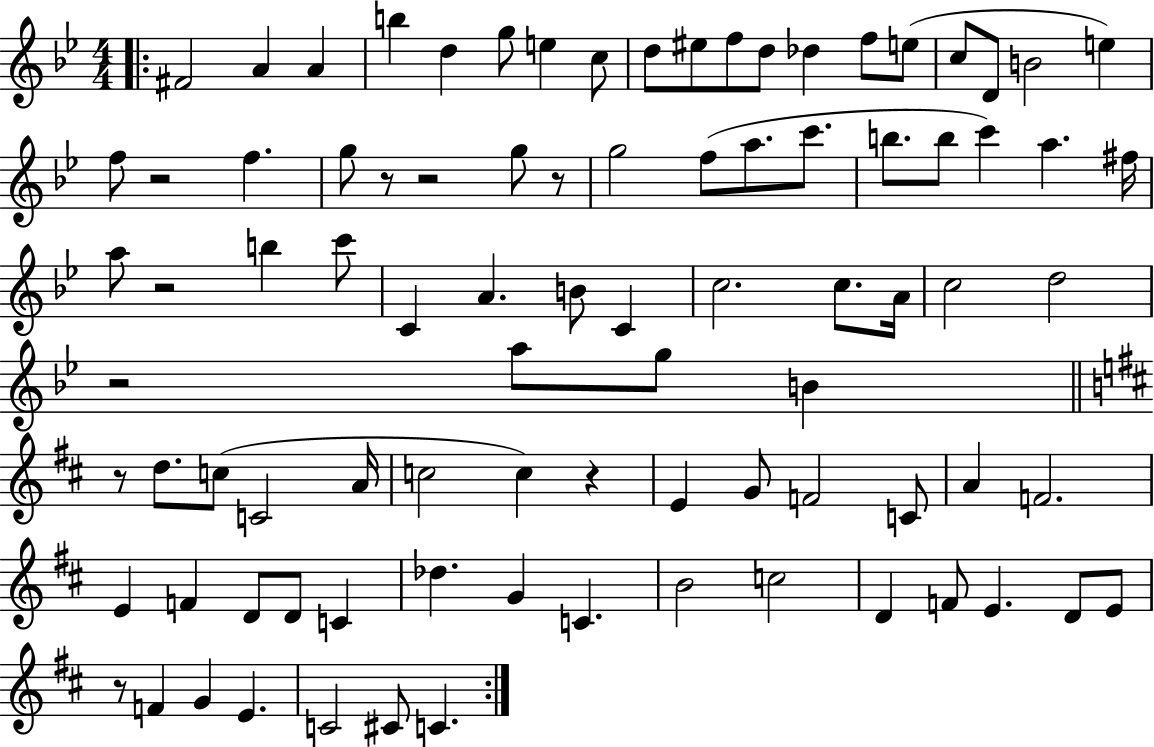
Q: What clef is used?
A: treble